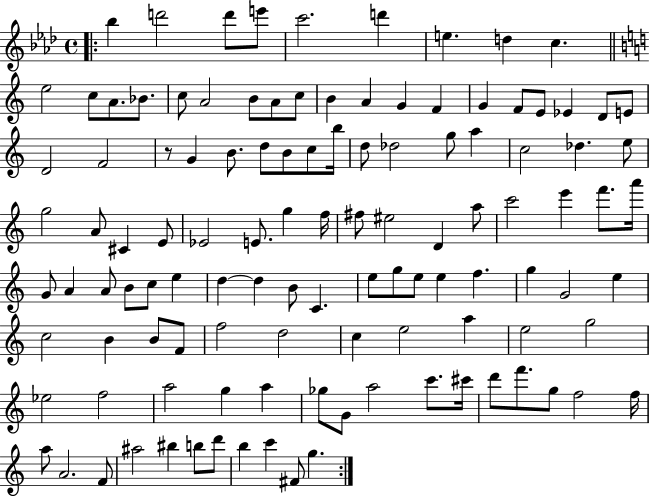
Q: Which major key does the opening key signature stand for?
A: Ab major